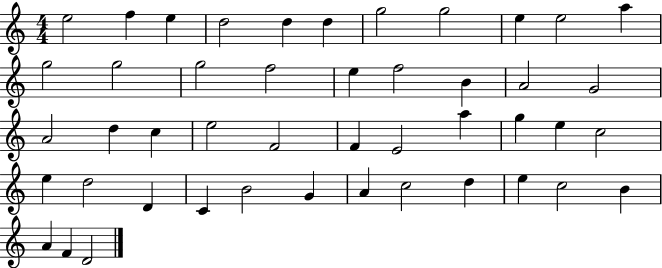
X:1
T:
M:4/4
L:1/8
K:C
e4 f2 e2 | d4 d2 d2 | g4 g4 | e2 e4 a2 |
g4 g4 | g4 f4 | e2 f4 B2 | A4 G4 |
A4 d2 c2 | e4 F4 | F2 E4 a2 | g2 e2 c4 |
e2 d4 D2 | C2 B4 G2 | A2 c4 d2 | e2 c4 B2 |
A2 F2 D4 |]